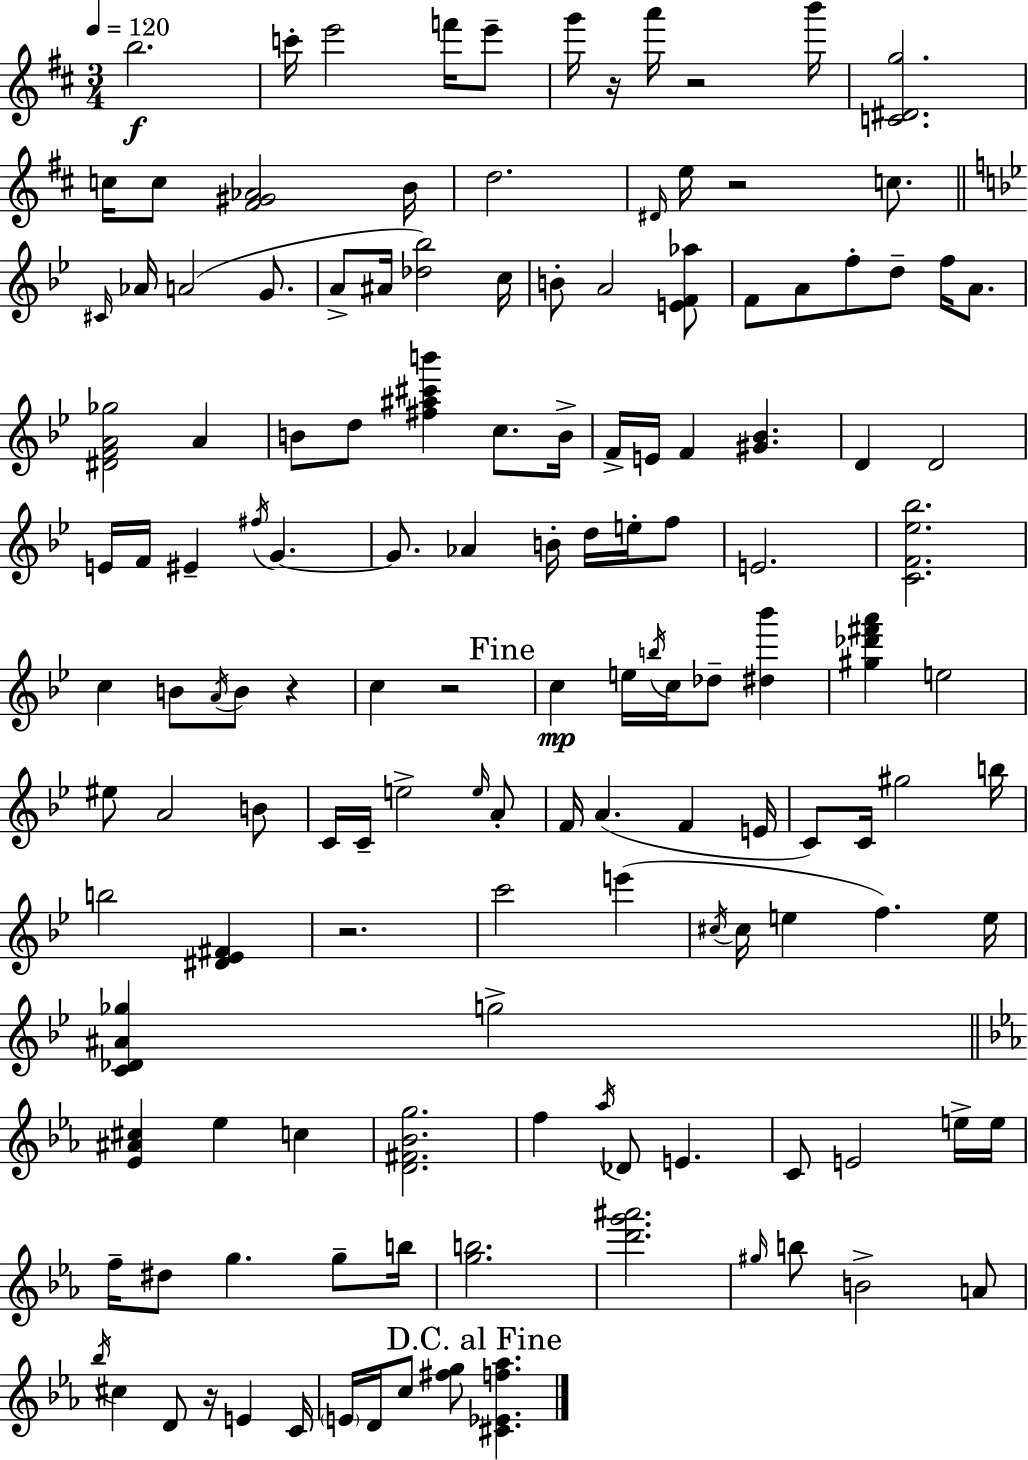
B5/h. C6/s E6/h F6/s E6/e G6/s R/s A6/s R/h B6/s [C4,D#4,G5]/h. C5/s C5/e [F#4,G#4,Ab4]/h B4/s D5/h. {D#4/s} E5/s R/h C5/e. {C#4/s} Ab4/s A4/h G4/e. A4/e A#4/s [Db5,Bb5]/h C5/s B4/e A4/h [E4,F4,Ab5]/e F4/e A4/e F5/e D5/e F5/s A4/e. [D#4,F4,A4,Gb5]/h A4/q B4/e D5/e [F#5,A#5,C#6,B6]/q C5/e. B4/s F4/s E4/s F4/q [G#4,Bb4]/q. D4/q D4/h E4/s F4/s E#4/q {F#5/s} G4/q. G4/e. Ab4/q B4/s D5/s E5/s F5/e E4/h. [C4,F4,Eb5,Bb5]/h. C5/q B4/e {A4/s} B4/e R/q C5/q R/h C5/q E5/s {B5/s} C5/s Db5/e [D#5,Bb6]/q [G#5,Db6,F#6,A6]/q E5/h E#5/e A4/h B4/e C4/s C4/s E5/h {E5/s} A4/e F4/s A4/q. F4/q E4/s C4/e C4/s G#5/h B5/s B5/h [D#4,Eb4,F#4]/q R/h. C6/h E6/q {C#5/s} C#5/s E5/q F5/q. E5/s [C4,Db4,A#4,Gb5]/q G5/h [Eb4,A#4,C#5]/q Eb5/q C5/q [D4,F#4,Bb4,G5]/h. F5/q {Ab5/s} Db4/e E4/q. C4/e E4/h E5/s E5/s F5/s D#5/e G5/q. G5/e B5/s [G5,B5]/h. [D6,G6,A#6]/h. {G#5/s} B5/e B4/h A4/e {Bb5/s} C#5/q D4/e R/s E4/q C4/s E4/s D4/s C5/e [F#5,G5]/e [C#4,Eb4,F5,Ab5]/q.